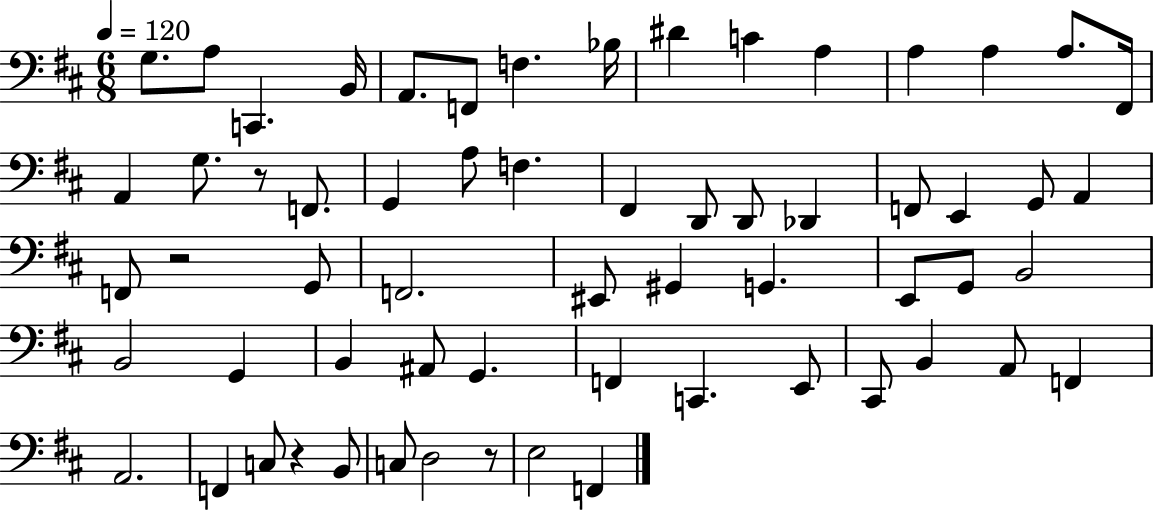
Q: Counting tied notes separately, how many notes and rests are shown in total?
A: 62